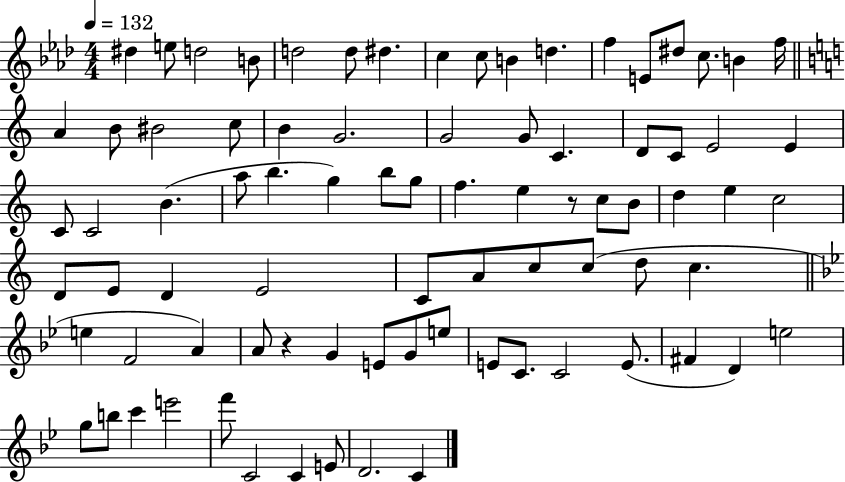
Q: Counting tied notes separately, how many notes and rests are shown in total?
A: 82